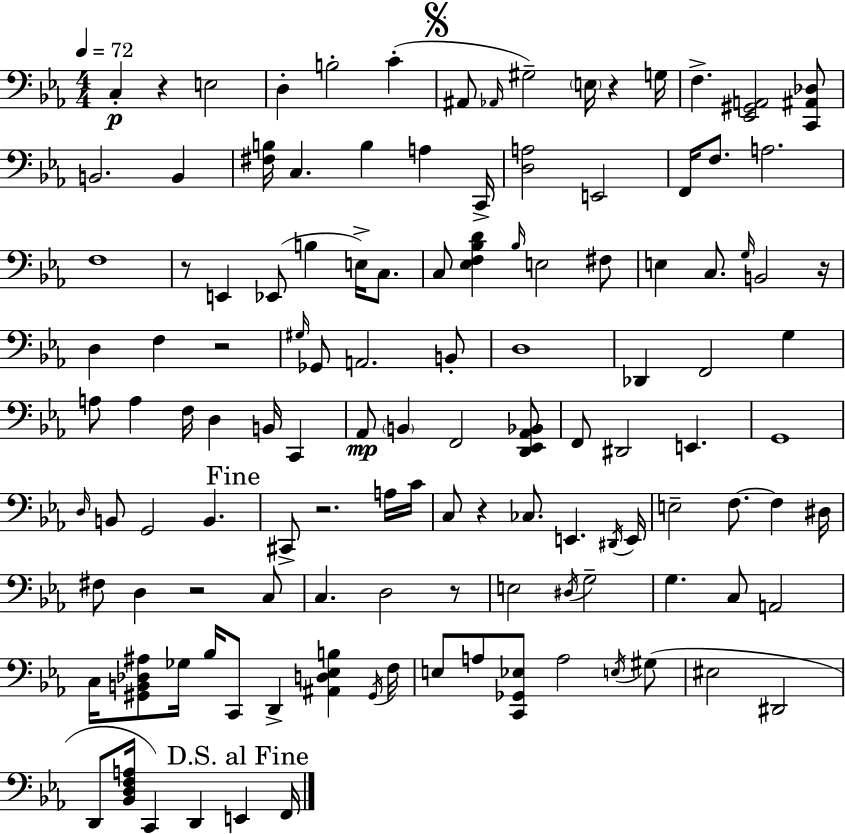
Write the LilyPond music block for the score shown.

{
  \clef bass
  \numericTimeSignature
  \time 4/4
  \key c \minor
  \tempo 4 = 72
  c4-.\p r4 e2 | d4-. b2-. c'4-.( | \mark \markup { \musicglyph "scripts.segno" } ais,8 \grace { aes,16 }) gis2-- \parenthesize e16 r4 g16 | f4.-> <ees, gis, a,>2 <c, ais, des>8 | \break b,2. b,4 | <fis b>16 c4. b4 a4 c,16-> | <d a>2 e,2 | f,16 f8. a2. | \break f1 | r8 e,4 ees,8( b4 e16->) c8. | c8 <ees f bes d'>4 \grace { bes16 } e2 fis8 | e4 c8. \grace { g16 } b,2 r16 | \break d4 f4 r2 | \grace { gis16 } ges,8 a,2. b,8-. | d1 | des,4 f,2 g4 | \break a8 a4 f16 d4 b,16 c,4 | aes,8\mp \parenthesize b,4 f,2 <d, ees, aes, bes,>8 | f,8 dis,2 e,4. | g,1 | \break \grace { d16 } b,8 g,2 b,4. | \once \override Score.RehearsalMark.break-visibility = #begin-of-line-invisible \once \override Score.RehearsalMark.self-alignment-X = #RIGHT \mark "Fine" cis,8-> r2. a16 c'16 | c8 r4 ces8. e,4. \acciaccatura { dis,16 } e,16 | e2-- f8.~ f4 dis16 | \break fis8 d4 r2 c8 | c4. d2 r8 | e2 \acciaccatura { dis16 } g2-- | g4. c8 a,2 | \break c16 <gis, b, des ais>8 ges16 bes16 c,8 d,4-> <ais, d ees b>4 \acciaccatura { gis,16 } f16 | e8 a8 <c, ges, ees>8 a2 \acciaccatura { e16 } gis8( | eis2 dis,2 | d,8 <bes, d f a>16 c,4) d,4 e,4 f,16 | \break \once \override Score.RehearsalMark.break-visibility = #begin-of-line-invisible \once \override Score.RehearsalMark.self-alignment-X = #RIGHT \mark "D.S. al Fine" \bar "|."
}